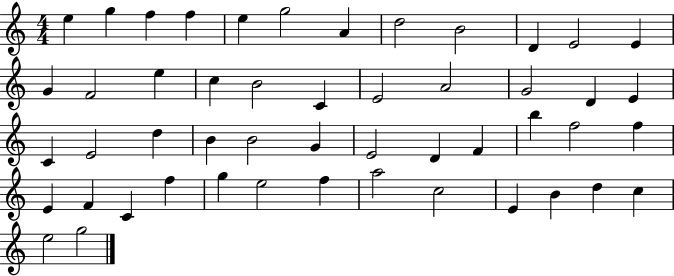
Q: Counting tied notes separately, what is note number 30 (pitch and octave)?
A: E4